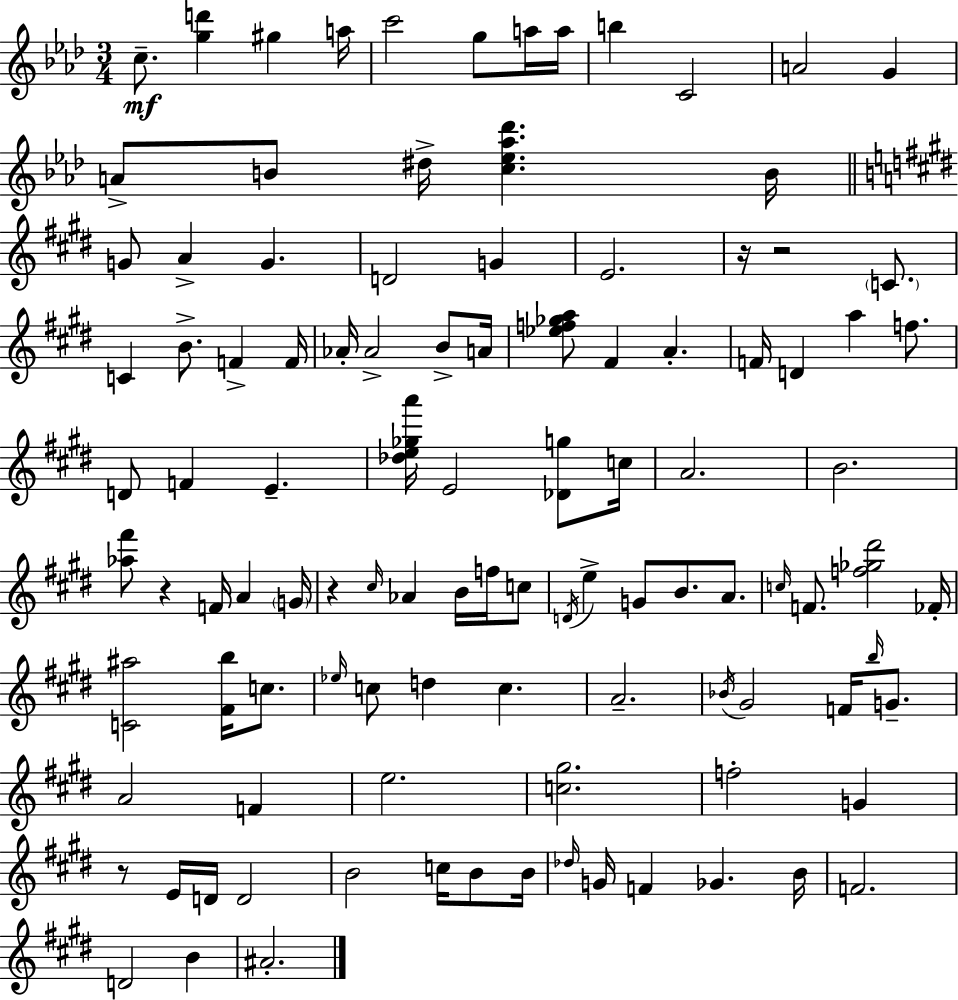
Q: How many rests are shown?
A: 5